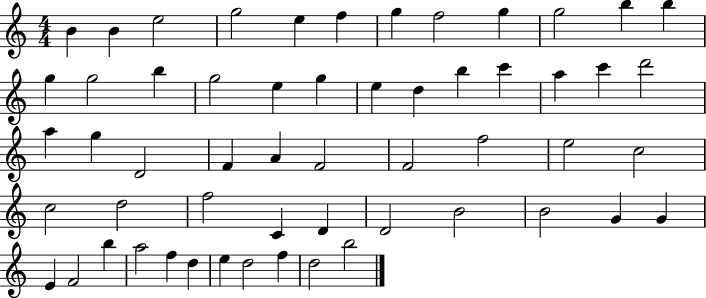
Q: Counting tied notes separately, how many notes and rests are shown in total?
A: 56